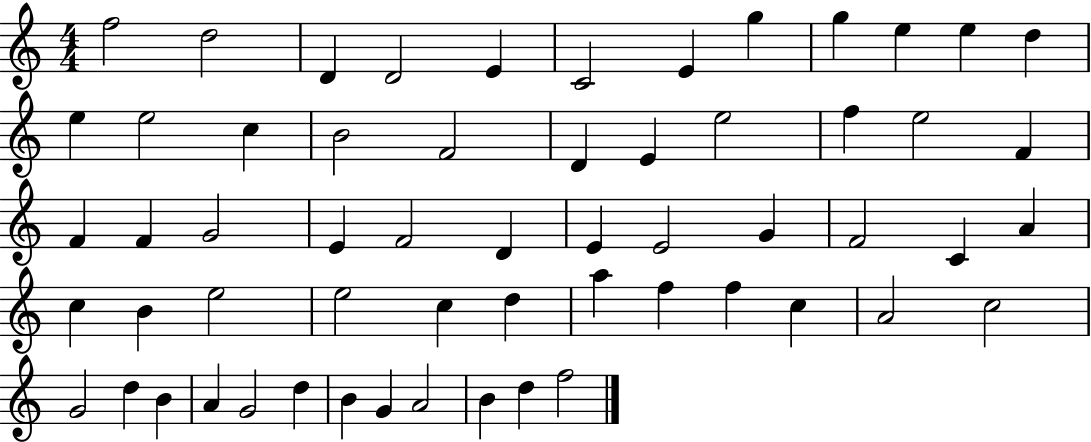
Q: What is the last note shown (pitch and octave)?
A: F5